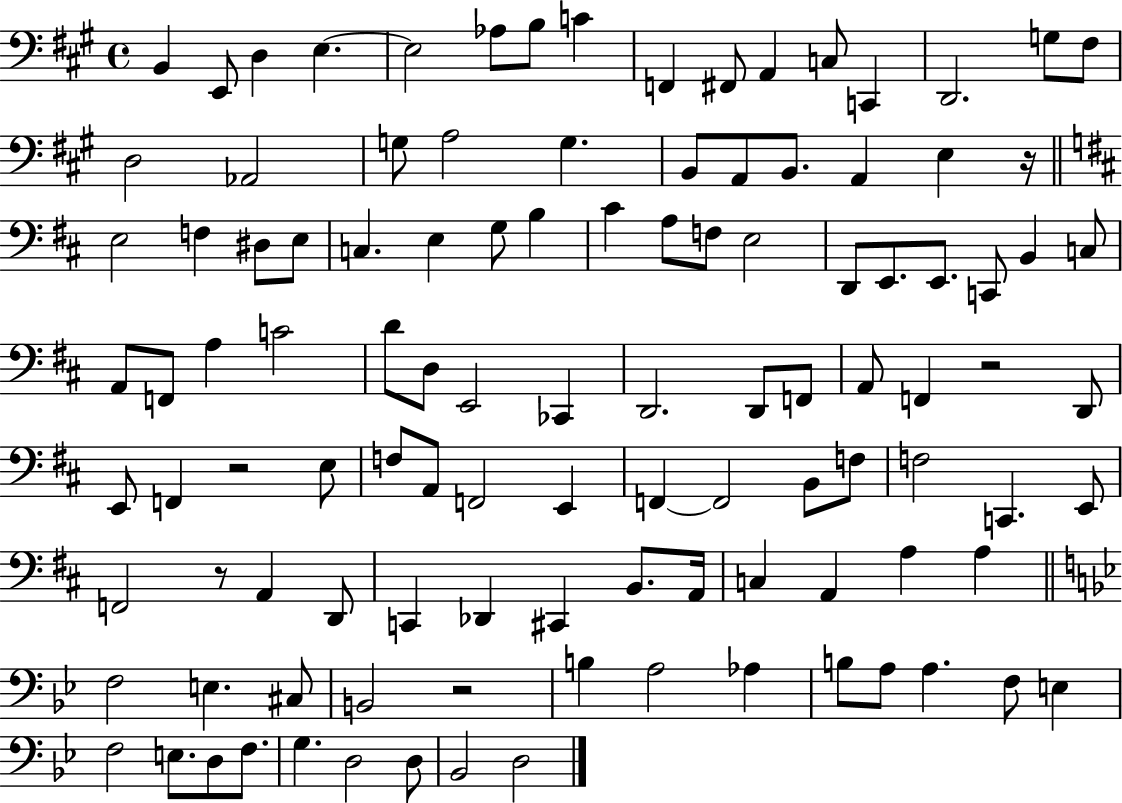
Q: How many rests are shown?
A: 5